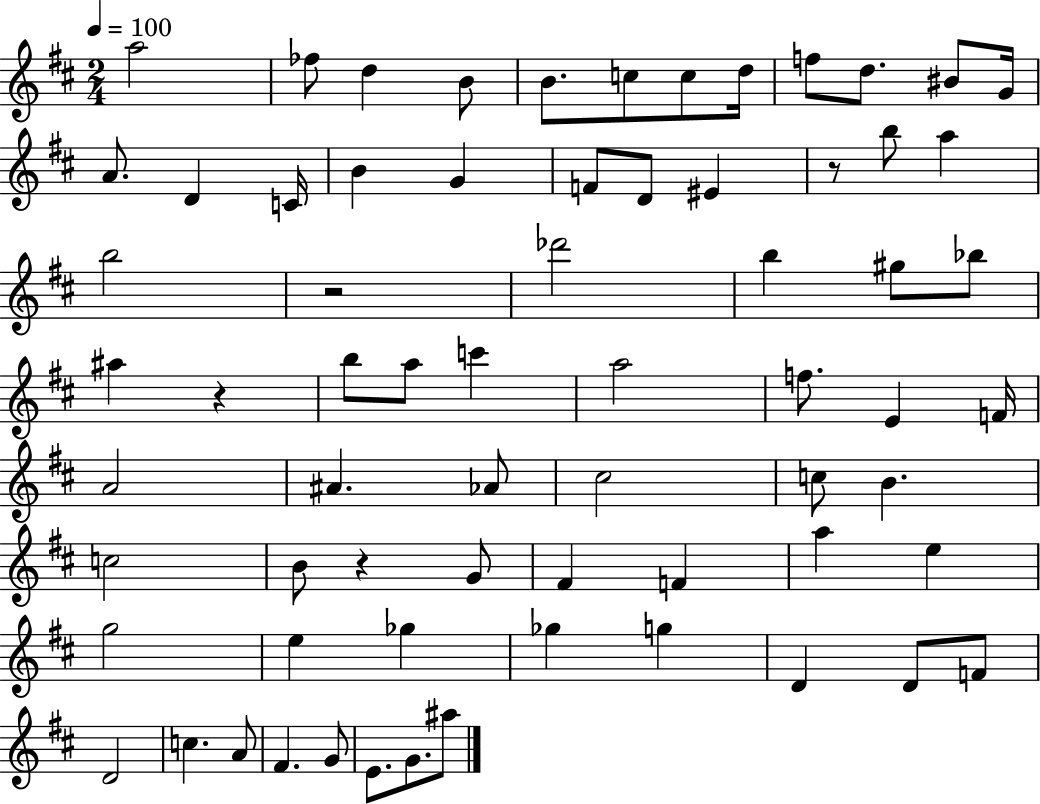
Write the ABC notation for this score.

X:1
T:
M:2/4
L:1/8
Q:1/4=100
K:D
a4 | _f d2 B | B3/2 =c =c d/2 | =f d3/2 ^B G/2 |
A3/2 D2 =C/2 | B2 G2 | =F D ^E2 | z b a2 |
b4 | z4 | _d'4 | b2 ^g _b |
^a2 z2 | b a =c'2 | a4 | =f3/2 E2 =F/2 |
A4 | ^A3 _A | c4 | =c B3 |
=c4 | B z2 G | F2 =F2 | a2 e2 |
g4 | e2 _g2 | _g2 =g2 | D2 D =F |
D4 | =c3 A | F3 G | E3/2 G3/2 ^a |]